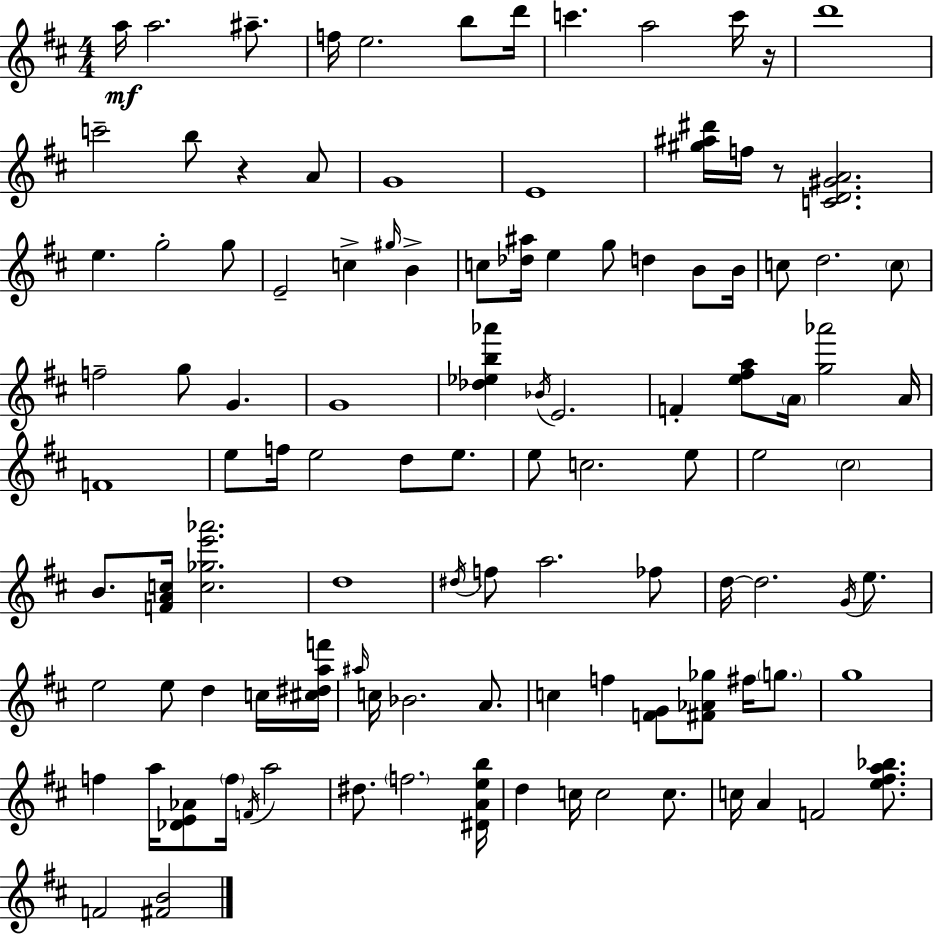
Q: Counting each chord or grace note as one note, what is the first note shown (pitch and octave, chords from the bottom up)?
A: A5